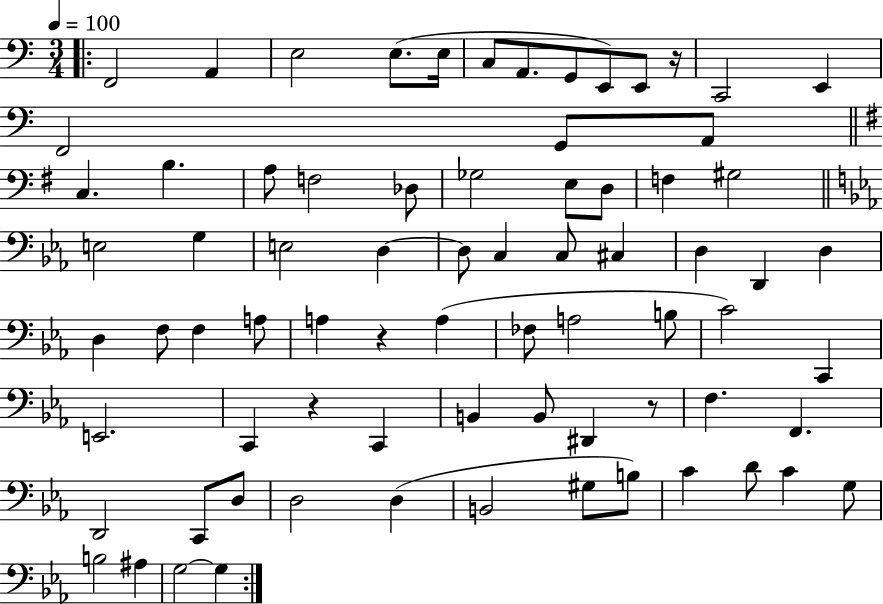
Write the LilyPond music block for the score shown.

{
  \clef bass
  \numericTimeSignature
  \time 3/4
  \key c \major
  \tempo 4 = 100
  \repeat volta 2 { \bar ".|:" f,2 a,4 | e2 e8.( e16 | c8 a,8. g,8 e,8) e,8 r16 | c,2 e,4 | \break f,2 g,8 a,8 | \bar "||" \break \key g \major c4. b4. | a8 f2 des8 | ges2 e8 d8 | f4 gis2 | \break \bar "||" \break \key c \minor e2 g4 | e2 d4~ | d8 c4 c8 cis4 | d4 d,4 d4 | \break d4 f8 f4 a8 | a4 r4 a4( | fes8 a2 b8 | c'2) c,4 | \break e,2. | c,4 r4 c,4 | b,4 b,8 dis,4 r8 | f4. f,4. | \break d,2 c,8 d8 | d2 d4( | b,2 gis8 b8) | c'4 d'8 c'4 g8 | \break b2 ais4 | g2~ g4 | }
}